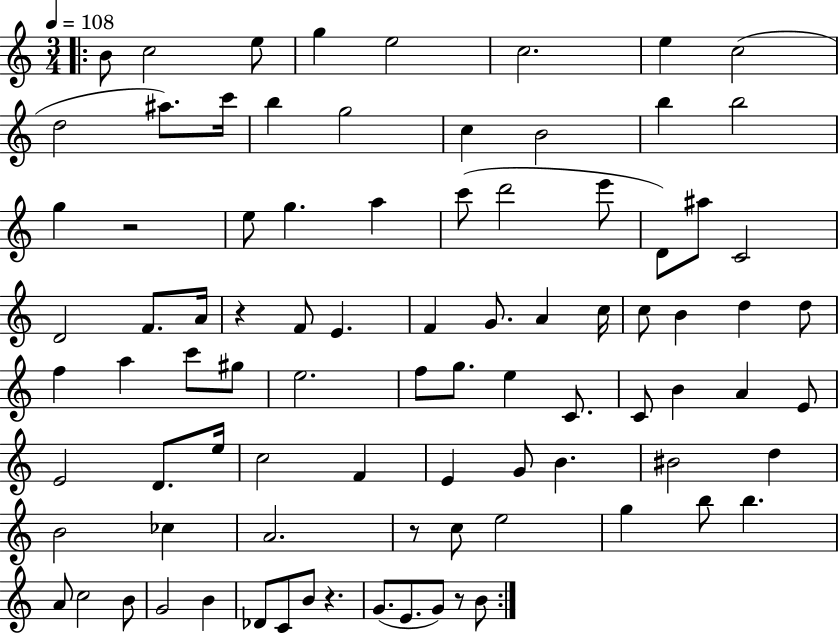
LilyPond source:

{
  \clef treble
  \numericTimeSignature
  \time 3/4
  \key c \major
  \tempo 4 = 108
  \repeat volta 2 { \bar ".|:" b'8 c''2 e''8 | g''4 e''2 | c''2. | e''4 c''2( | \break d''2 ais''8.) c'''16 | b''4 g''2 | c''4 b'2 | b''4 b''2 | \break g''4 r2 | e''8 g''4. a''4 | c'''8( d'''2 e'''8 | d'8) ais''8 c'2 | \break d'2 f'8. a'16 | r4 f'8 e'4. | f'4 g'8. a'4 c''16 | c''8 b'4 d''4 d''8 | \break f''4 a''4 c'''8 gis''8 | e''2. | f''8 g''8. e''4 c'8. | c'8 b'4 a'4 e'8 | \break e'2 d'8. e''16 | c''2 f'4 | e'4 g'8 b'4. | bis'2 d''4 | \break b'2 ces''4 | a'2. | r8 c''8 e''2 | g''4 b''8 b''4. | \break a'8 c''2 b'8 | g'2 b'4 | des'8 c'8 b'8 r4. | g'8.( e'8. g'8) r8 b'8 | \break }
}